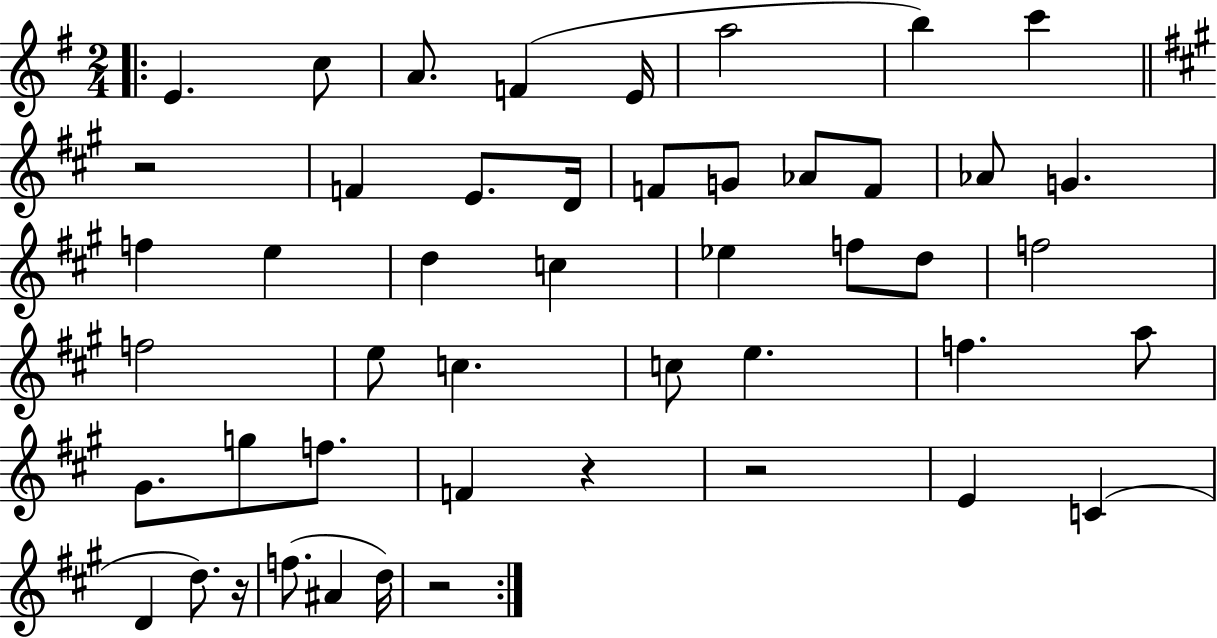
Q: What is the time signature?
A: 2/4